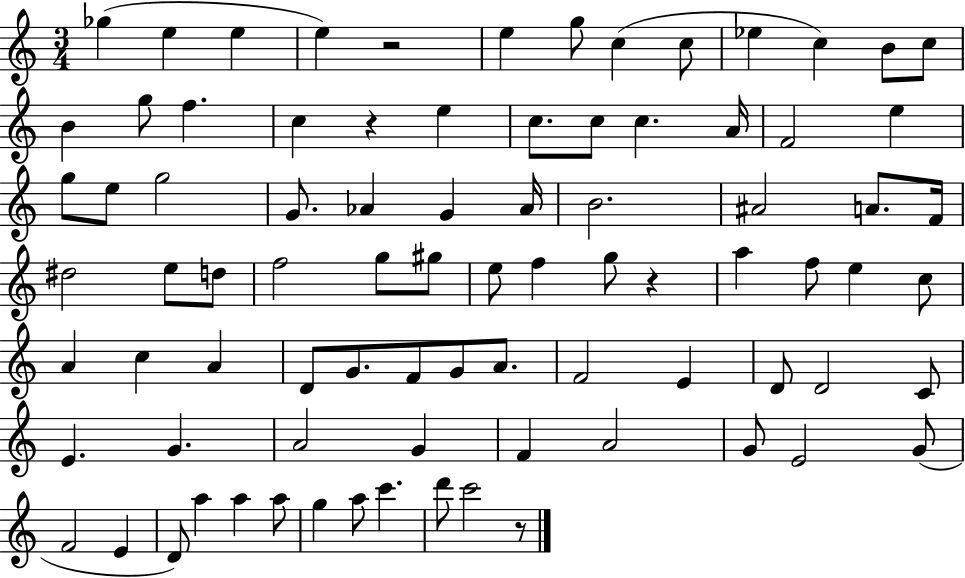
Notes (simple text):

Gb5/q E5/q E5/q E5/q R/h E5/q G5/e C5/q C5/e Eb5/q C5/q B4/e C5/e B4/q G5/e F5/q. C5/q R/q E5/q C5/e. C5/e C5/q. A4/s F4/h E5/q G5/e E5/e G5/h G4/e. Ab4/q G4/q Ab4/s B4/h. A#4/h A4/e. F4/s D#5/h E5/e D5/e F5/h G5/e G#5/e E5/e F5/q G5/e R/q A5/q F5/e E5/q C5/e A4/q C5/q A4/q D4/e G4/e. F4/e G4/e A4/e. F4/h E4/q D4/e D4/h C4/e E4/q. G4/q. A4/h G4/q F4/q A4/h G4/e E4/h G4/e F4/h E4/q D4/e A5/q A5/q A5/e G5/q A5/e C6/q. D6/e C6/h R/e